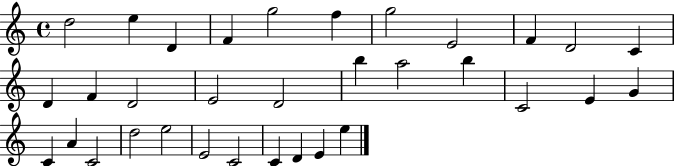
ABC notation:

X:1
T:
M:C
L:1/8
K:C
d4 e2 D2 | F2 g4 f2 | g4 E4 | F2 D4 C2 |
D2 F2 D4 | E4 D4 | b2 a4 b2 | C4 E2 G2 |
C2 A2 C4 | d4 e4 | E4 C4 | C2 D2 E2 e2 |]